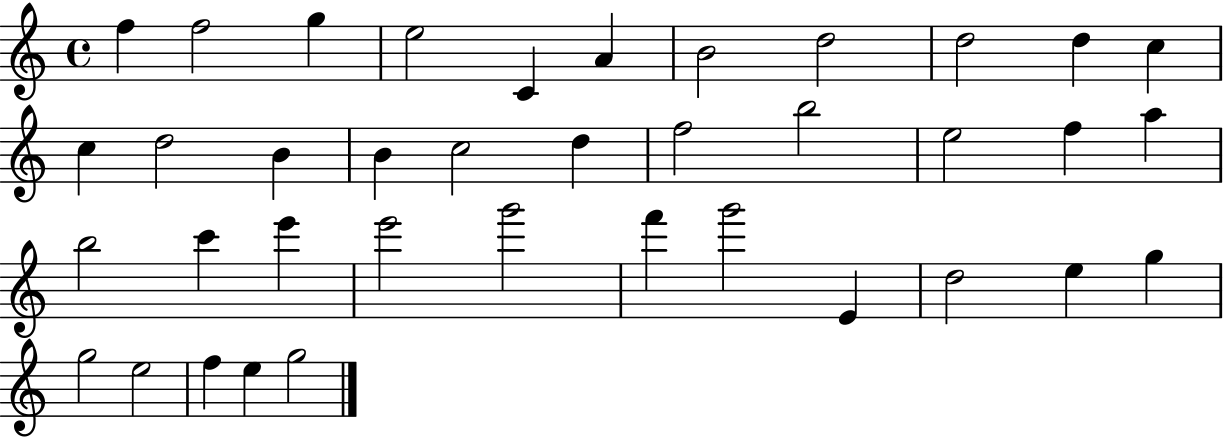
F5/q F5/h G5/q E5/h C4/q A4/q B4/h D5/h D5/h D5/q C5/q C5/q D5/h B4/q B4/q C5/h D5/q F5/h B5/h E5/h F5/q A5/q B5/h C6/q E6/q E6/h G6/h F6/q G6/h E4/q D5/h E5/q G5/q G5/h E5/h F5/q E5/q G5/h